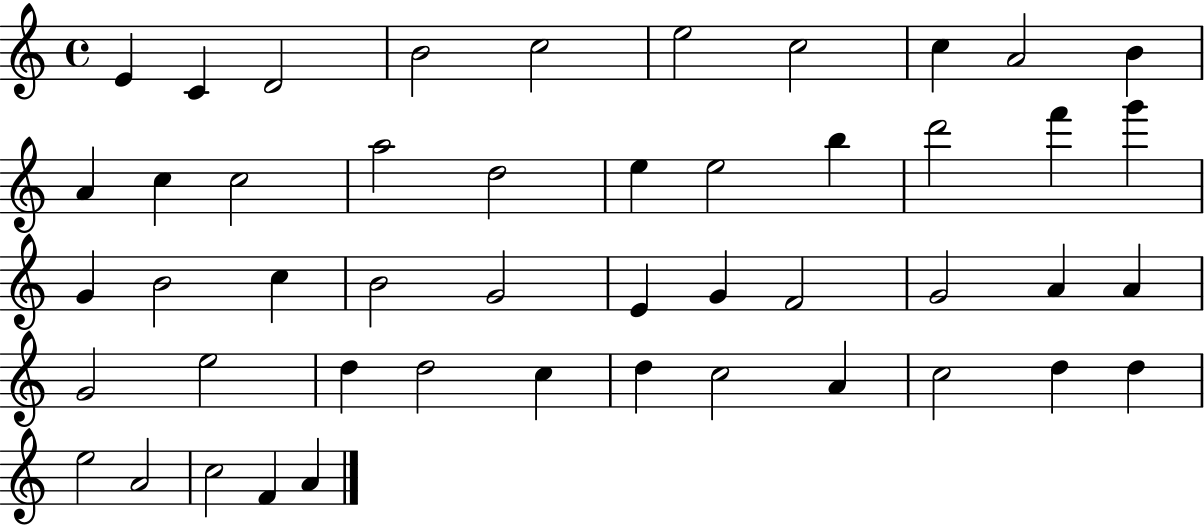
X:1
T:
M:C
L:1/8
K:C
E2 C2 D4 | B4 c4 | e4 c4 | c2 A4 B2 |
A2 c2 c4 | a4 d4 | e2 e4 b2 | d'4 f'2 g'2 |
G2 B4 c2 | B4 G4 | E2 G2 F4 | G4 A2 A2 |
G4 e4 | d2 d4 c2 | d2 c4 A2 | c4 d2 d2 |
e4 A4 | c4 F2 A2 |]